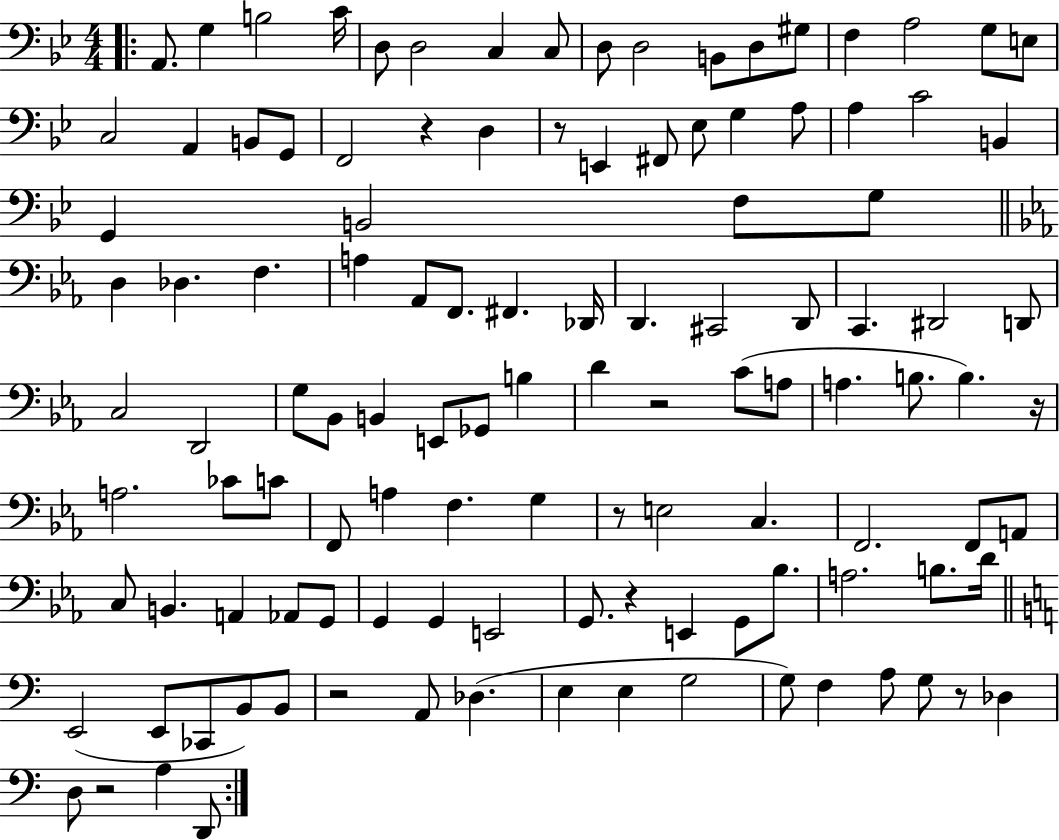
X:1
T:
M:4/4
L:1/8
K:Bb clef=bass
|: A,,3/2 G,2 =B,4 C/2 | D, D,4 C,2 C, | D, D,4 =B,, D, ^G, | F,2 A,4 G, =E, |
C,4 A,,2 =B,, G,, | F,,4 z2 D,2 | z =E,,2 ^F,, _E, G,2 A, | A,2 C4 =B,,2 |
G,,2 =B,,4 F, G, ||
K:Eb clef=bass
D,2 _D,3 F,3 | =A,2 _A,, F,,3/2 ^F,,3 _D,,/2 | D,,3 ^C,,4 D,, | C,,3 ^D,,4 =D,, |
C,4 D,,4 | G, B,, =B,,2 =E,, _G,, =B,2 | D2 z4 (C =A, | =A,3 =B,3/2 =B,3) z/2 |
=A,6 _C =C | F,, =A,2 F,3 G,2 | z =E,4 C,3 | F,,6 F,, =A,, |
C, =B,,3 =A,,2 _A,, G,, | G,,2 G,,2 =E,,4 | G,,3/2 z2 =E,,2 G,, B,3/2 | =A,6 =B,3/2 D/2 ||
K:C clef=bass
(E,,4 E,, _C,, B,,) B,, | z4 A,, (_D,3 | E,2 E,2 G,4 | G,) F,2 A, G, z _D,2 |
D, z4 A,2 D,, :|